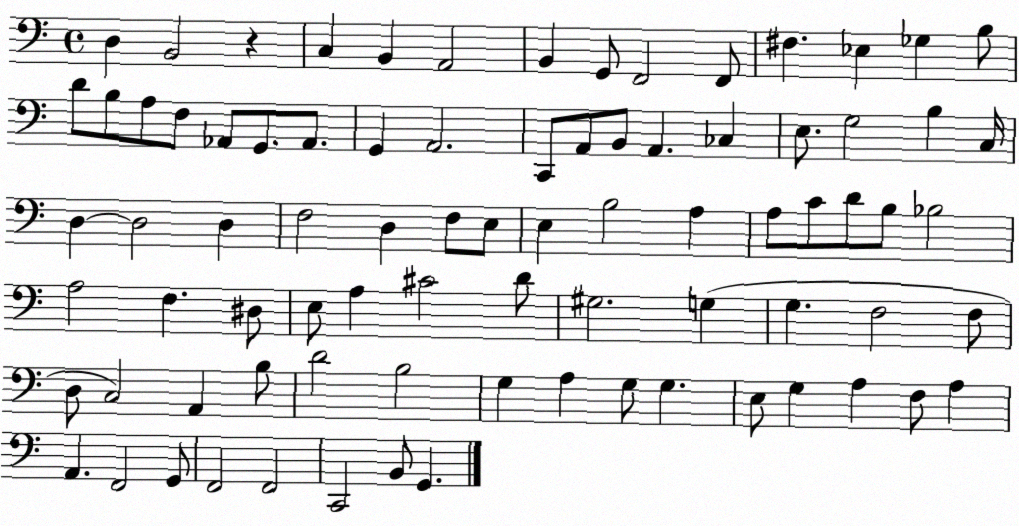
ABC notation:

X:1
T:
M:C
L:1/8
K:C clef=bass
D,2 B,,4 z2 | C,2 B,,2 A,,4 | B,,2 G,, F,,4 F,, | ^F,3 _E,2 _G,2 B, |
D B, A, F, _A,, G,,3/2 _A,,3/2 | G,,2 A,,6 | C,, A,, B,, A,,3 _C,2 | E,3/2 G,4 B,2 C,/2 |
D,2- D,4 D,2 | F,4 D,2 F, E, | E,2 B,4 A,2 | A, C D B, _B,4 |
A,4 F,3 ^D, | E, A,2 ^C4 D | ^G,6 (=G,2 | G,3 F,4 F, |
D, C,4) A,,2 B, | D4 B,4 | G,2 A,2 G, G,3 | E, G,2 A,2 F, A,2 |
A,,3 F,,4 G,, | F,,4 F,,4 | C,,4 B,, G,,3 |]